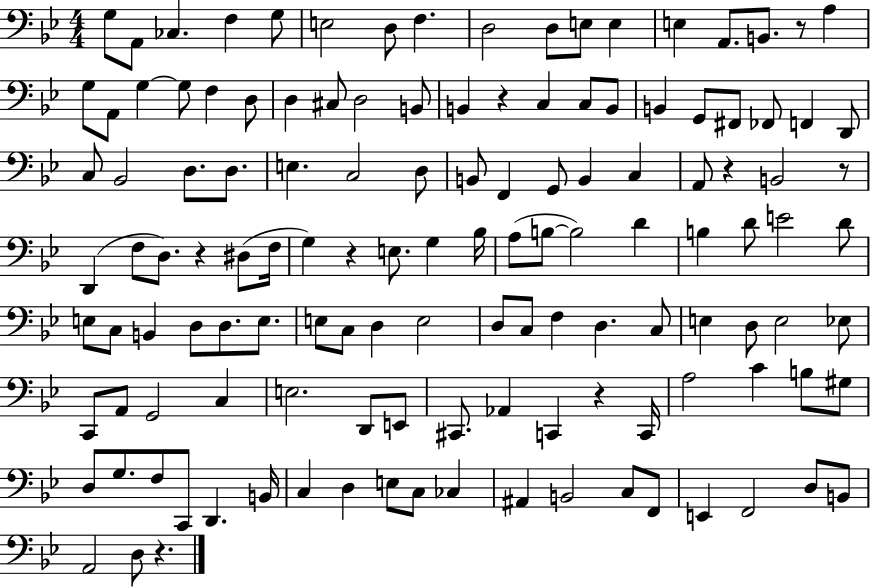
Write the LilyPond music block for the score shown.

{
  \clef bass
  \numericTimeSignature
  \time 4/4
  \key bes \major
  g8 a,8 ces4. f4 g8 | e2 d8 f4. | d2 d8 e8 e4 | e4 a,8. b,8. r8 a4 | \break g8 a,8 g4~ g8 f4 d8 | d4 cis8 d2 b,8 | b,4 r4 c4 c8 b,8 | b,4 g,8 fis,8 fes,8 f,4 d,8 | \break c8 bes,2 d8. d8. | e4. c2 d8 | b,8 f,4 g,8 b,4 c4 | a,8 r4 b,2 r8 | \break d,4( f8 d8.) r4 dis8( f16 | g4) r4 e8. g4 bes16 | a8( b8~ b2) d'4 | b4 d'8 e'2 d'8 | \break e8 c8 b,4 d8 d8. e8. | e8 c8 d4 e2 | d8 c8 f4 d4. c8 | e4 d8 e2 ees8 | \break c,8 a,8 g,2 c4 | e2. d,8 e,8 | cis,8. aes,4 c,4 r4 c,16 | a2 c'4 b8 gis8 | \break d8 g8. f8 c,8 d,4. b,16 | c4 d4 e8 c8 ces4 | ais,4 b,2 c8 f,8 | e,4 f,2 d8 b,8 | \break a,2 d8 r4. | \bar "|."
}